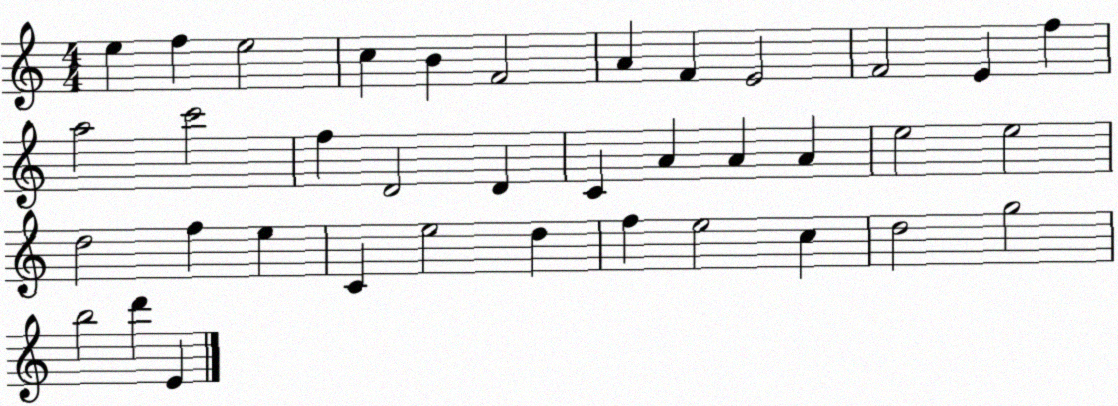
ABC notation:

X:1
T:
M:4/4
L:1/8
K:C
e2 f2 e4 | c2 B2 F4 | A2 F2 E4 | F4 E2 f2 |
a4 c'4 | f2 D4 D2 | C2 A2 A2 A2 | e4 e4 |
d4 f2 e2 | C2 e4 d2 | f2 e4 c2 | d4 g4 |
b4 d'2 E2 |]